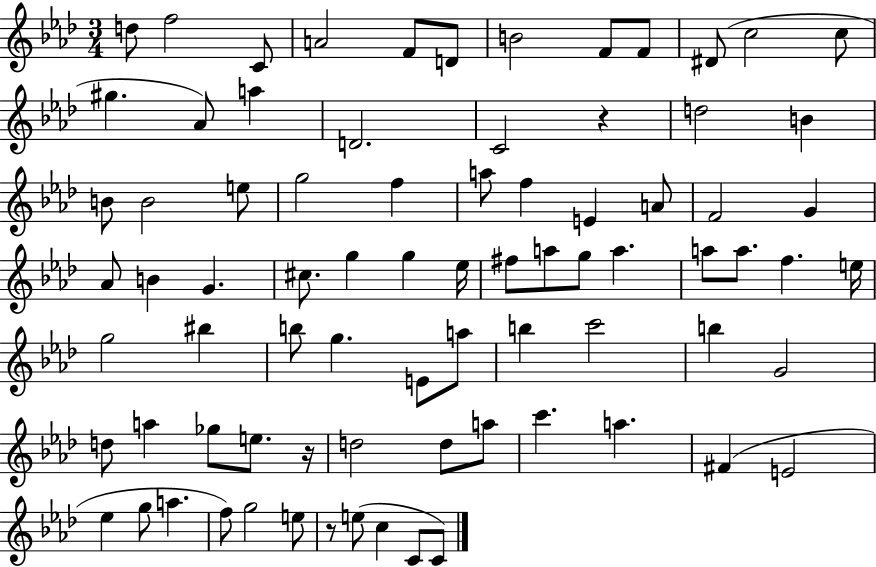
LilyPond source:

{
  \clef treble
  \numericTimeSignature
  \time 3/4
  \key aes \major
  d''8 f''2 c'8 | a'2 f'8 d'8 | b'2 f'8 f'8 | dis'8( c''2 c''8 | \break gis''4. aes'8) a''4 | d'2. | c'2 r4 | d''2 b'4 | \break b'8 b'2 e''8 | g''2 f''4 | a''8 f''4 e'4 a'8 | f'2 g'4 | \break aes'8 b'4 g'4. | cis''8. g''4 g''4 ees''16 | fis''8 a''8 g''8 a''4. | a''8 a''8. f''4. e''16 | \break g''2 bis''4 | b''8 g''4. e'8 a''8 | b''4 c'''2 | b''4 g'2 | \break d''8 a''4 ges''8 e''8. r16 | d''2 d''8 a''8 | c'''4. a''4. | fis'4( e'2 | \break ees''4 g''8 a''4. | f''8) g''2 e''8 | r8 e''8( c''4 c'8 c'8) | \bar "|."
}